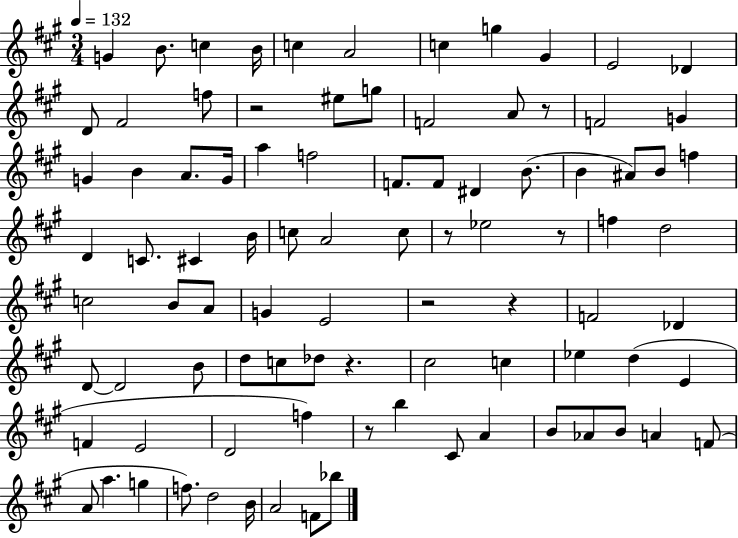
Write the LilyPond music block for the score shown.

{
  \clef treble
  \numericTimeSignature
  \time 3/4
  \key a \major
  \tempo 4 = 132
  g'4 b'8. c''4 b'16 | c''4 a'2 | c''4 g''4 gis'4 | e'2 des'4 | \break d'8 fis'2 f''8 | r2 eis''8 g''8 | f'2 a'8 r8 | f'2 g'4 | \break g'4 b'4 a'8. g'16 | a''4 f''2 | f'8. f'8 dis'4 b'8.( | b'4 ais'8) b'8 f''4 | \break d'4 c'8. cis'4 b'16 | c''8 a'2 c''8 | r8 ees''2 r8 | f''4 d''2 | \break c''2 b'8 a'8 | g'4 e'2 | r2 r4 | f'2 des'4 | \break d'8~ d'2 b'8 | d''8 c''8 des''8 r4. | cis''2 c''4 | ees''4 d''4( e'4 | \break f'4 e'2 | d'2 f''4) | r8 b''4 cis'8 a'4 | b'8 aes'8 b'8 a'4 f'8( | \break a'8 a''4. g''4 | f''8.) d''2 b'16 | a'2 f'8 bes''8 | \bar "|."
}